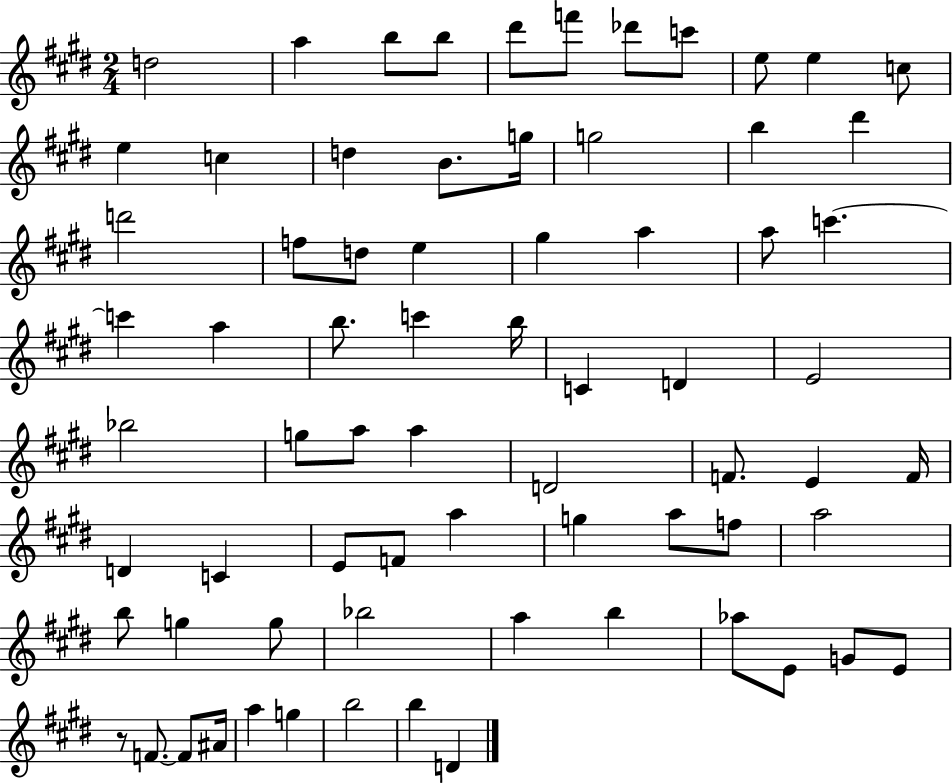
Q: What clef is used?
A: treble